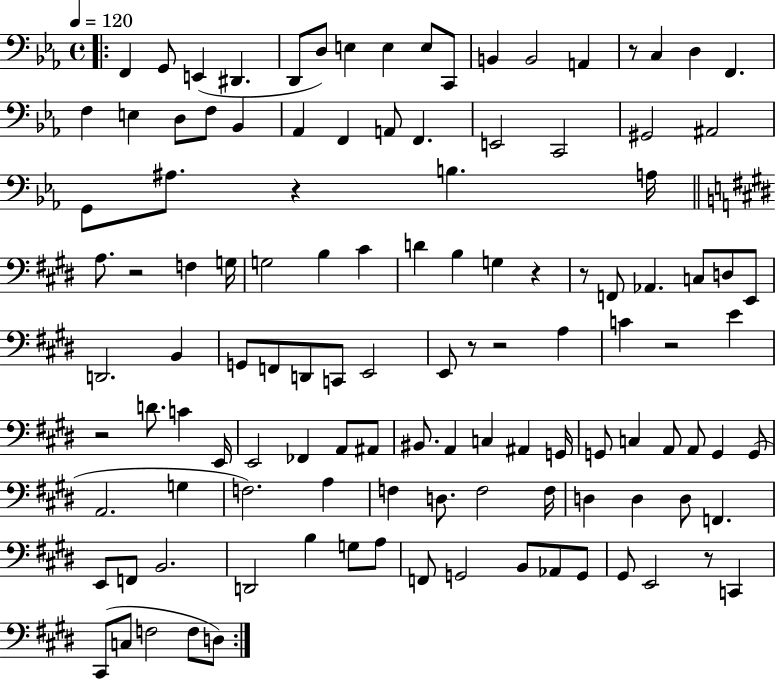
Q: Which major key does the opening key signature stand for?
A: Eb major